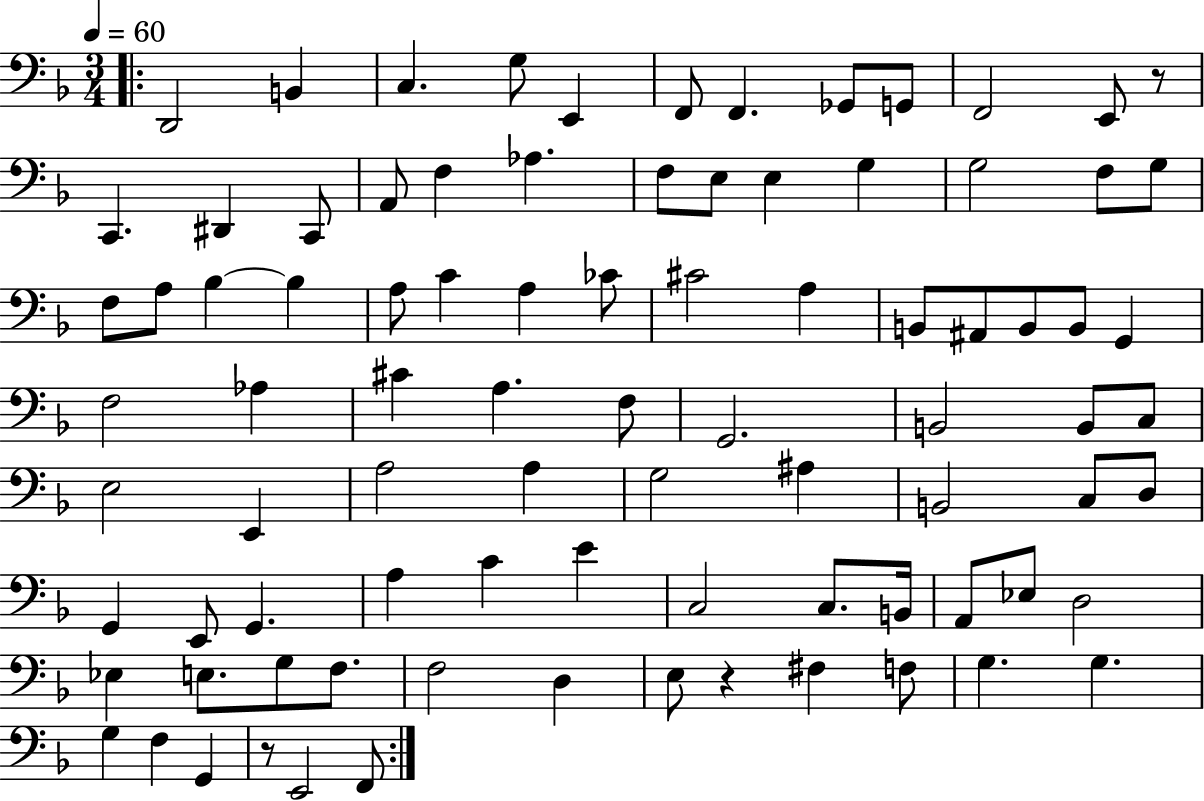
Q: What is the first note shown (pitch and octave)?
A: D2